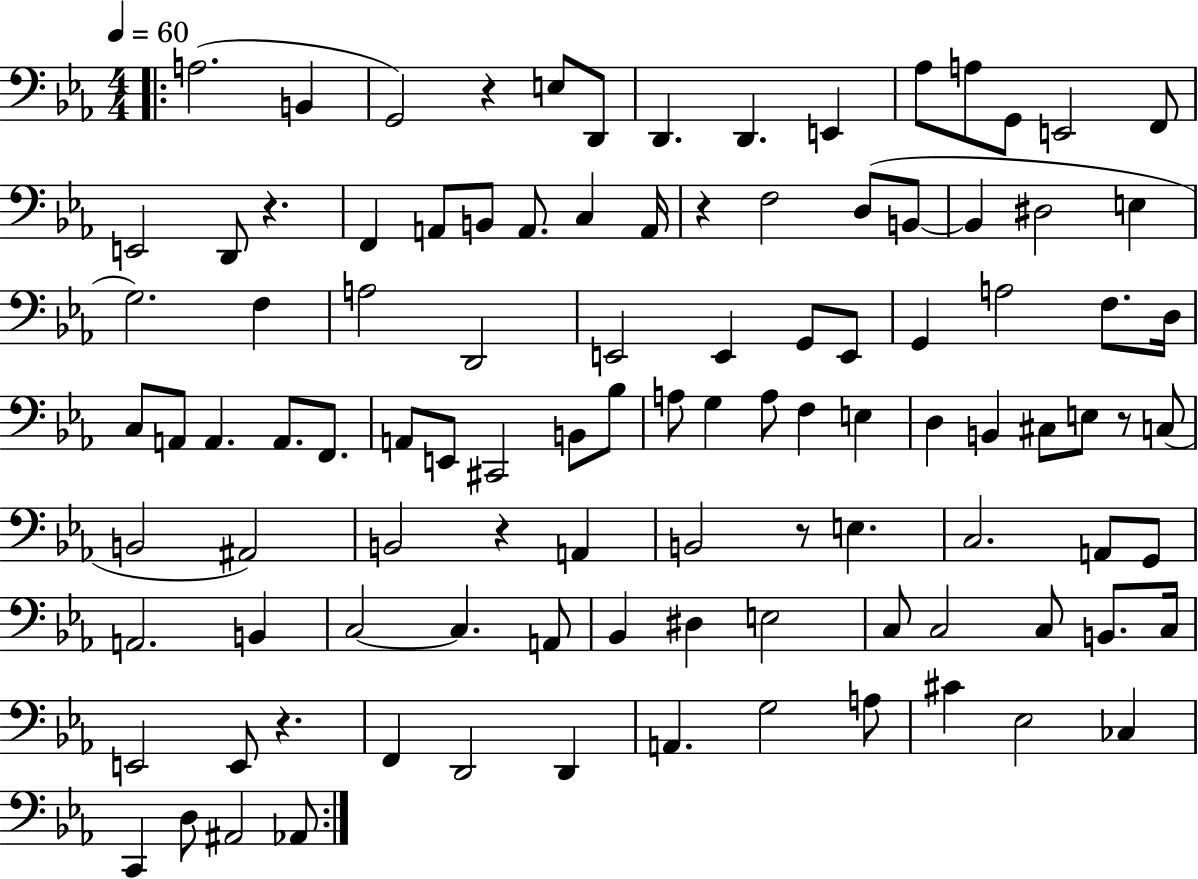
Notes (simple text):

A3/h. B2/q G2/h R/q E3/e D2/e D2/q. D2/q. E2/q Ab3/e A3/e G2/e E2/h F2/e E2/h D2/e R/q. F2/q A2/e B2/e A2/e. C3/q A2/s R/q F3/h D3/e B2/e B2/q D#3/h E3/q G3/h. F3/q A3/h D2/h E2/h E2/q G2/e E2/e G2/q A3/h F3/e. D3/s C3/e A2/e A2/q. A2/e. F2/e. A2/e E2/e C#2/h B2/e Bb3/e A3/e G3/q A3/e F3/q E3/q D3/q B2/q C#3/e E3/e R/e C3/e B2/h A#2/h B2/h R/q A2/q B2/h R/e E3/q. C3/h. A2/e G2/e A2/h. B2/q C3/h C3/q. A2/e Bb2/q D#3/q E3/h C3/e C3/h C3/e B2/e. C3/s E2/h E2/e R/q. F2/q D2/h D2/q A2/q. G3/h A3/e C#4/q Eb3/h Cb3/q C2/q D3/e A#2/h Ab2/e